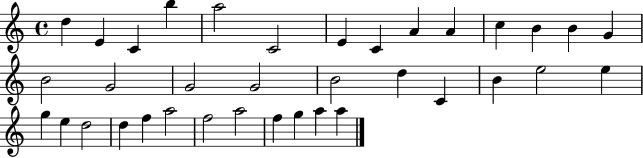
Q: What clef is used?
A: treble